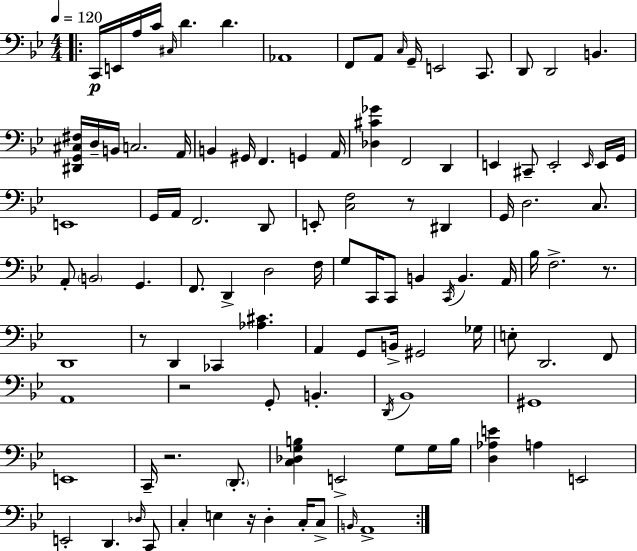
X:1
T:
M:4/4
L:1/8
Q:1/4=120
K:Gm clef=bass
|: !p!C,,/2 =E,,/2 A,/2 C/2 {^C,/2} D3 D3 | _A,,8 | F,, A,, {C,/2} !tenuto!G,,/2 =E,,4 C,,3/2 | D,, D,,4 =B,,3 |
[^D,,G,,^C,^F,]/2 !tenuto!=D,/2 =B,,/2 =C,6 A,,/2 | =B,,2 ^G,,/2 F,,3 =G,,2 A,,/2 | [_D,^C_G]2 F,,4 =D,,2 | =E,,2 !tenuto!^C,, .=E,,4 {=E,,/2} =E,,/2 G,,/2 |
=E,,8 | G,,/2 A,,/2 F,,6 D,, | .=E,, [C,F,]4 z ^D,,2 | G,,/2 D,6 C,3/2 |
.A,, =B,,4 G,,3 | F,,3/2 !accent!D,,2 D,4 F,/2 | G, C,,/2 C,, =B,,2 {/C,,/2} =B,,3 A,,/2 | B,/2 !accent!F,6 z3/2 |
D,,8 | z D,,2 _C,,2 [_A,^C]3 | A,,2 G,, !accent!=B,,/2 ^G,,4 _G,/2 | .=E, D,,6 F,, |
A,,8 | z4 .G,, .=B,,3 | {/D,,/2} B,,8 | ^G,,8 |
=E,,8 | !tenuto!C,,/2 z6 .D,,3/2 | [C,_D,G,=B,]2 !accent!=E,,4 G, G,/2 =B,/2 | [D,_A,=E]2 =A,2 =E,,4 |
.=E,,4 D,,3 {_D,/2} C,, | .C,2 =E,2 z/2 .D,2 .C,/2 !accent!C, | {=B,,/2} !accent!A,,8 :|